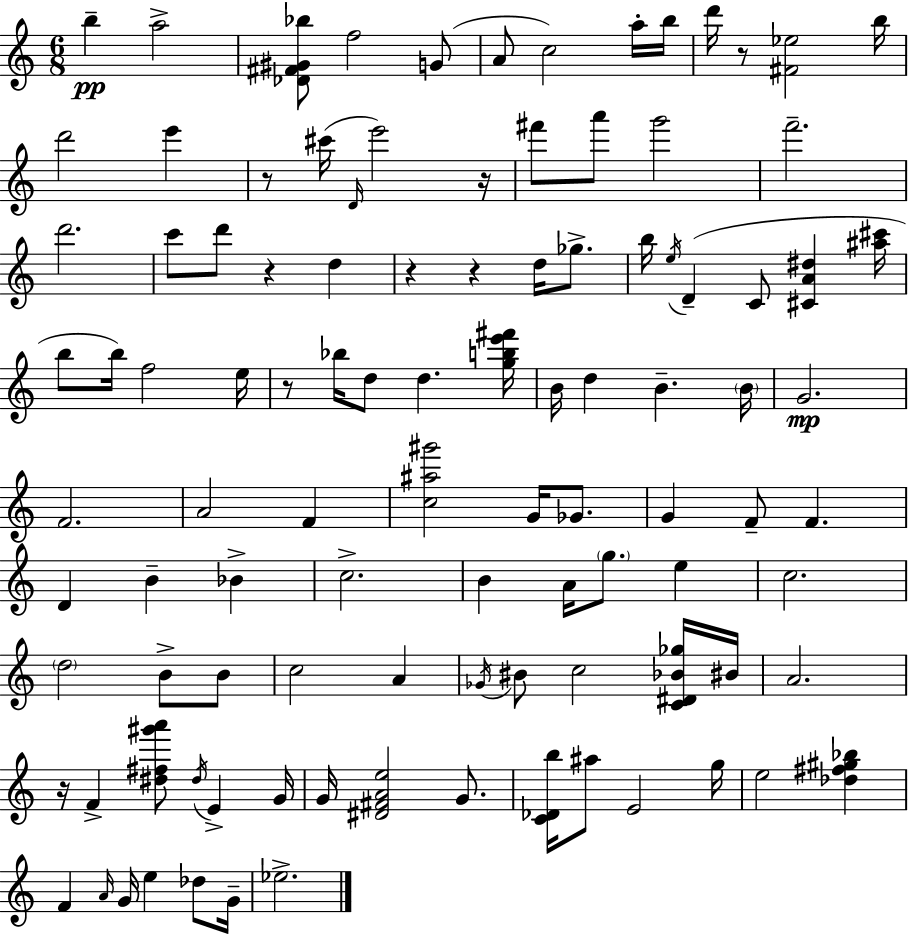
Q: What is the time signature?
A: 6/8